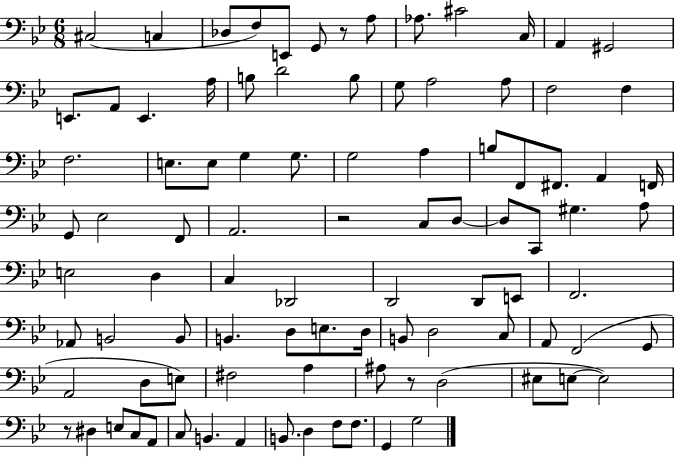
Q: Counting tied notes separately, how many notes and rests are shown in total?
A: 94